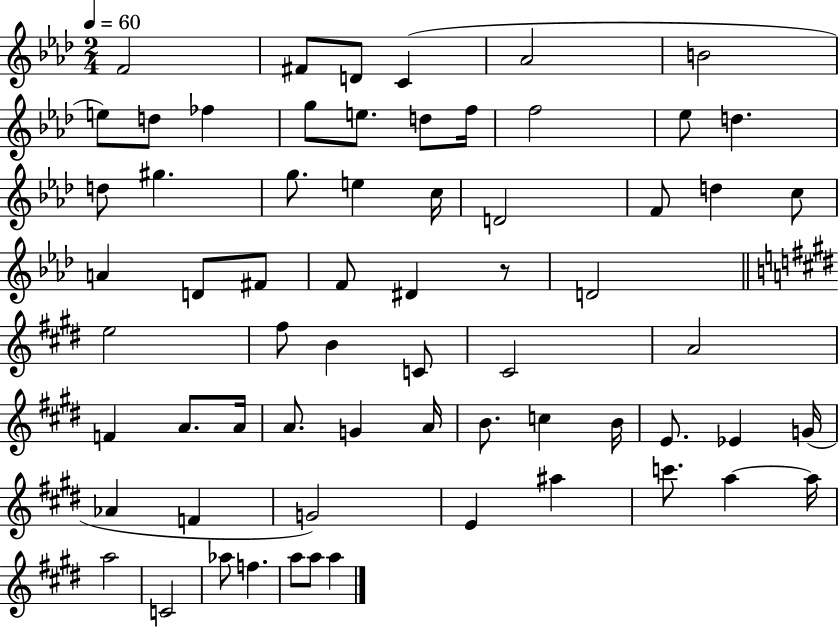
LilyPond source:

{
  \clef treble
  \numericTimeSignature
  \time 2/4
  \key aes \major
  \tempo 4 = 60
  f'2 | fis'8 d'8 c'4( | aes'2 | b'2 | \break e''8) d''8 fes''4 | g''8 e''8. d''8 f''16 | f''2 | ees''8 d''4. | \break d''8 gis''4. | g''8. e''4 c''16 | d'2 | f'8 d''4 c''8 | \break a'4 d'8 fis'8 | f'8 dis'4 r8 | d'2 | \bar "||" \break \key e \major e''2 | fis''8 b'4 c'8 | cis'2 | a'2 | \break f'4 a'8. a'16 | a'8. g'4 a'16 | b'8. c''4 b'16 | e'8. ees'4 g'16( | \break aes'4 f'4 | g'2) | e'4 ais''4 | c'''8. a''4~ a''16 | \break a''2 | c'2 | aes''8 f''4. | a''8 a''8 a''4 | \break \bar "|."
}